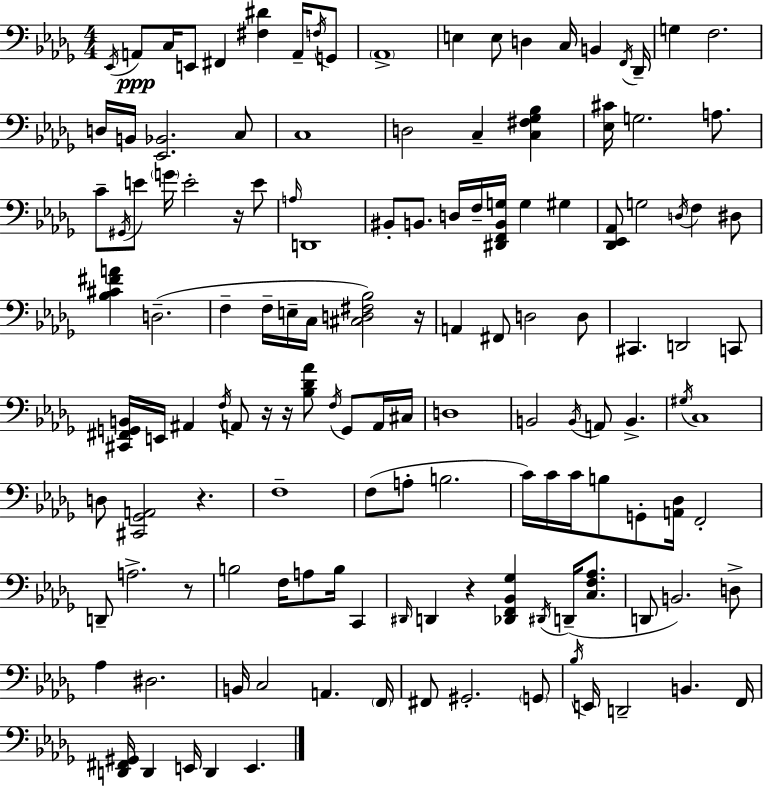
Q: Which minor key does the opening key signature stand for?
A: Bb minor